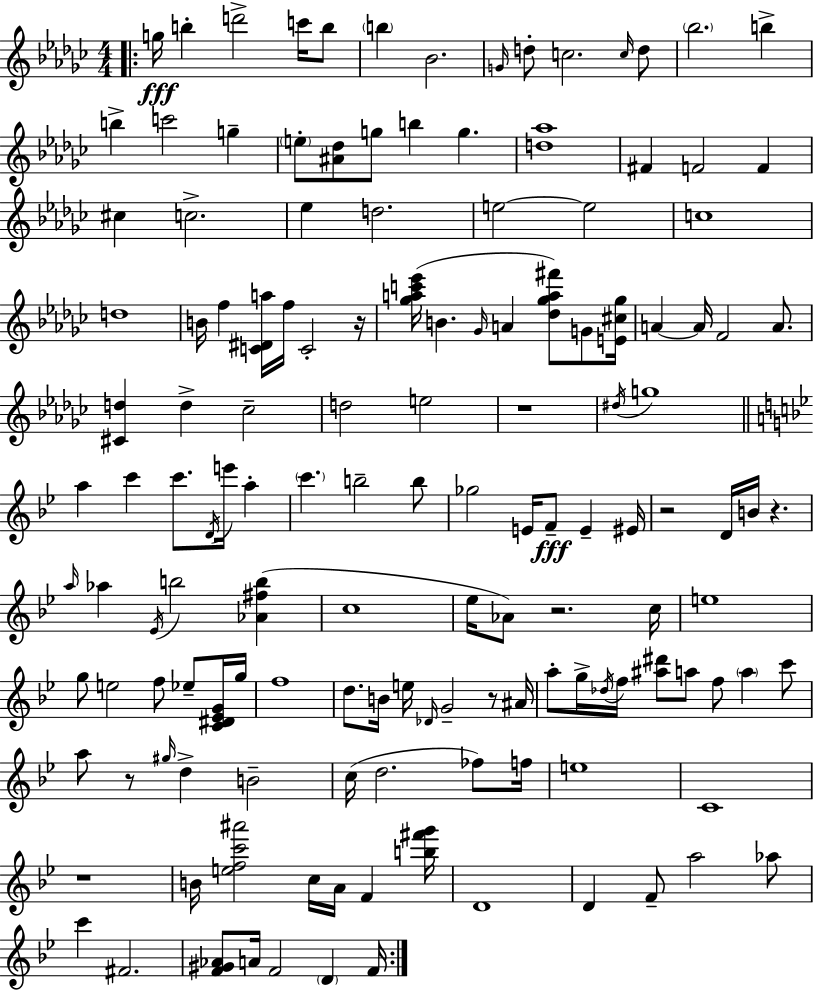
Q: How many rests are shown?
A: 8